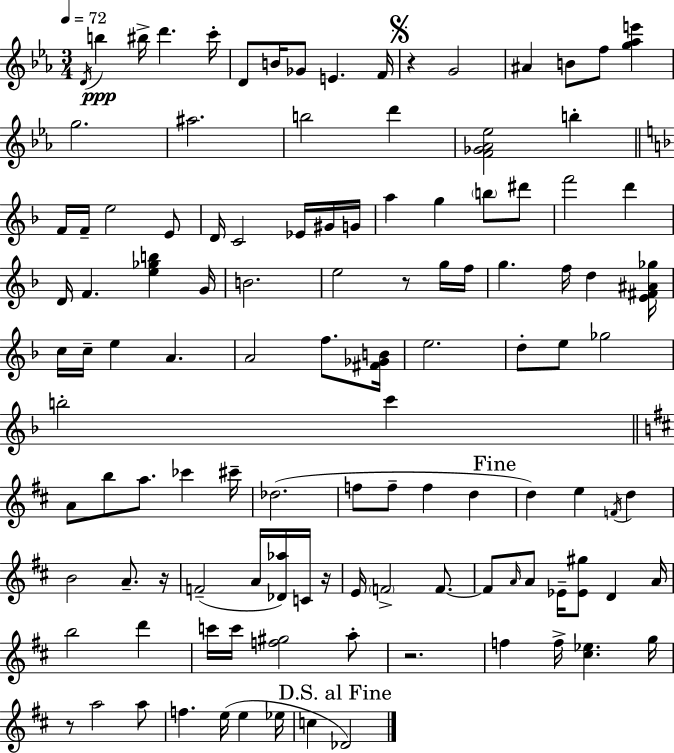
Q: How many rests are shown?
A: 6